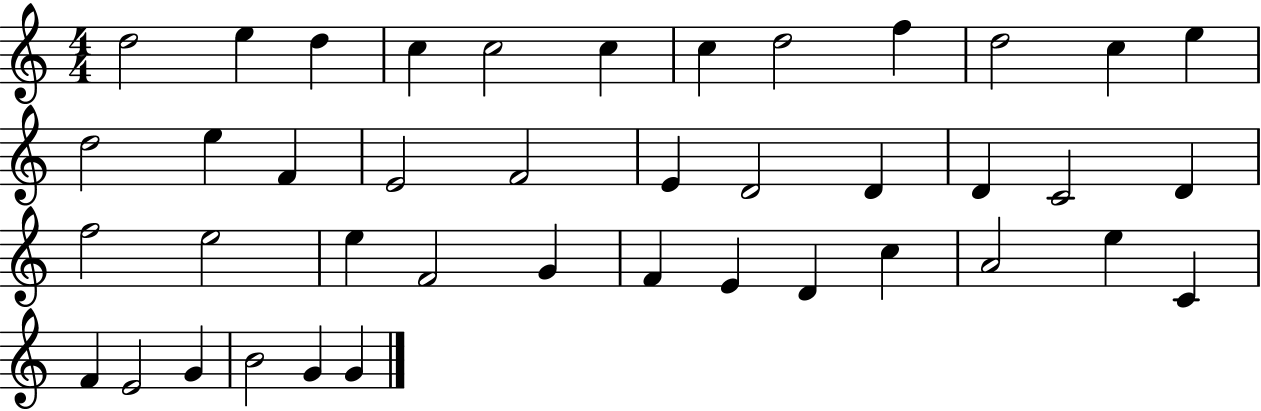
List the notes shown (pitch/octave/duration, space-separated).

D5/h E5/q D5/q C5/q C5/h C5/q C5/q D5/h F5/q D5/h C5/q E5/q D5/h E5/q F4/q E4/h F4/h E4/q D4/h D4/q D4/q C4/h D4/q F5/h E5/h E5/q F4/h G4/q F4/q E4/q D4/q C5/q A4/h E5/q C4/q F4/q E4/h G4/q B4/h G4/q G4/q